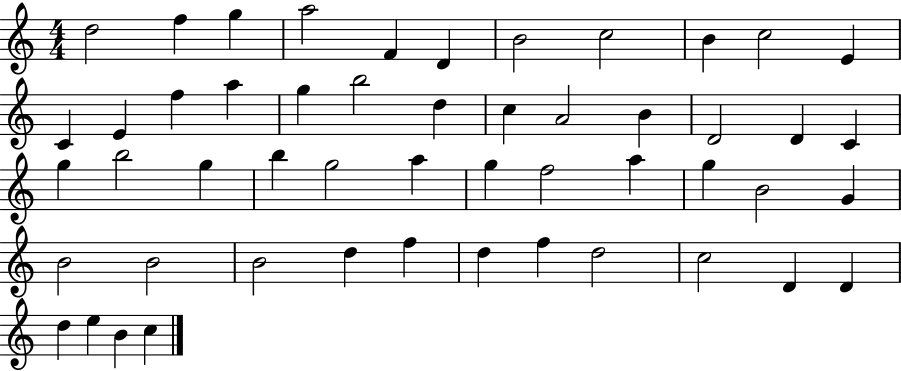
{
  \clef treble
  \numericTimeSignature
  \time 4/4
  \key c \major
  d''2 f''4 g''4 | a''2 f'4 d'4 | b'2 c''2 | b'4 c''2 e'4 | \break c'4 e'4 f''4 a''4 | g''4 b''2 d''4 | c''4 a'2 b'4 | d'2 d'4 c'4 | \break g''4 b''2 g''4 | b''4 g''2 a''4 | g''4 f''2 a''4 | g''4 b'2 g'4 | \break b'2 b'2 | b'2 d''4 f''4 | d''4 f''4 d''2 | c''2 d'4 d'4 | \break d''4 e''4 b'4 c''4 | \bar "|."
}